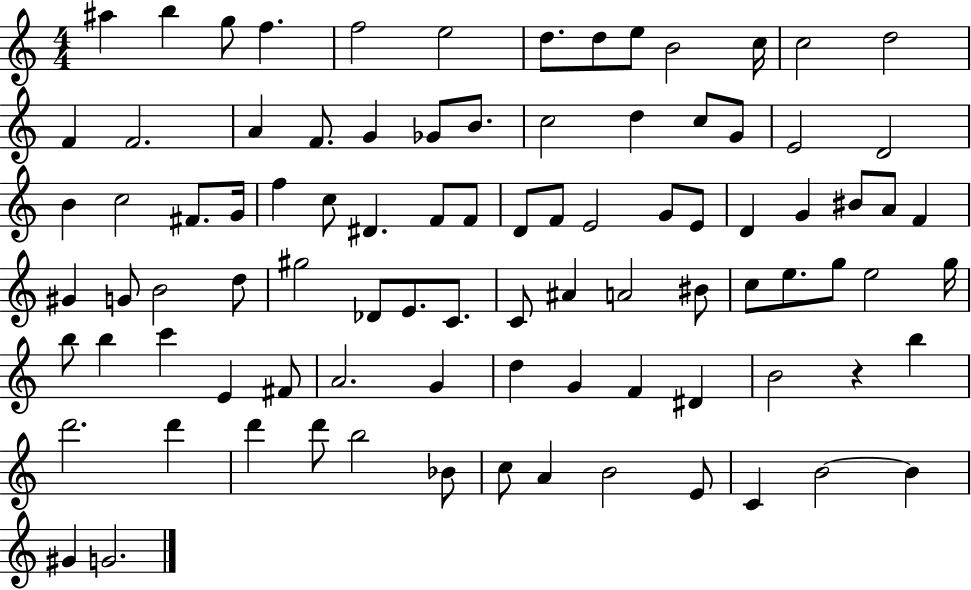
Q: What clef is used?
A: treble